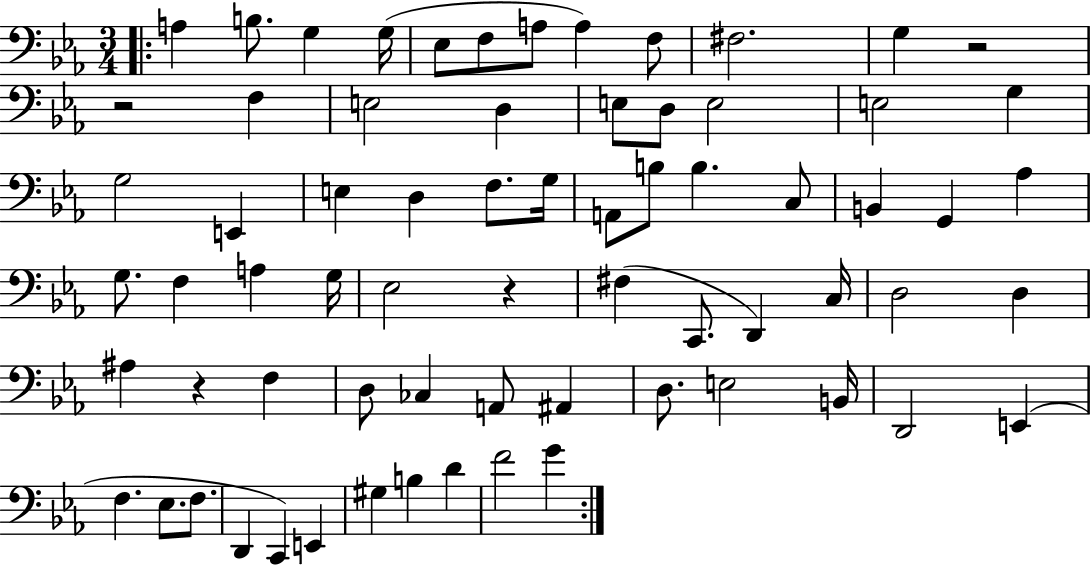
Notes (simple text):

A3/q B3/e. G3/q G3/s Eb3/e F3/e A3/e A3/q F3/e F#3/h. G3/q R/h R/h F3/q E3/h D3/q E3/e D3/e E3/h E3/h G3/q G3/h E2/q E3/q D3/q F3/e. G3/s A2/e B3/e B3/q. C3/e B2/q G2/q Ab3/q G3/e. F3/q A3/q G3/s Eb3/h R/q F#3/q C2/e. D2/q C3/s D3/h D3/q A#3/q R/q F3/q D3/e Cb3/q A2/e A#2/q D3/e. E3/h B2/s D2/h E2/q F3/q. Eb3/e. F3/e. D2/q C2/q E2/q G#3/q B3/q D4/q F4/h G4/q